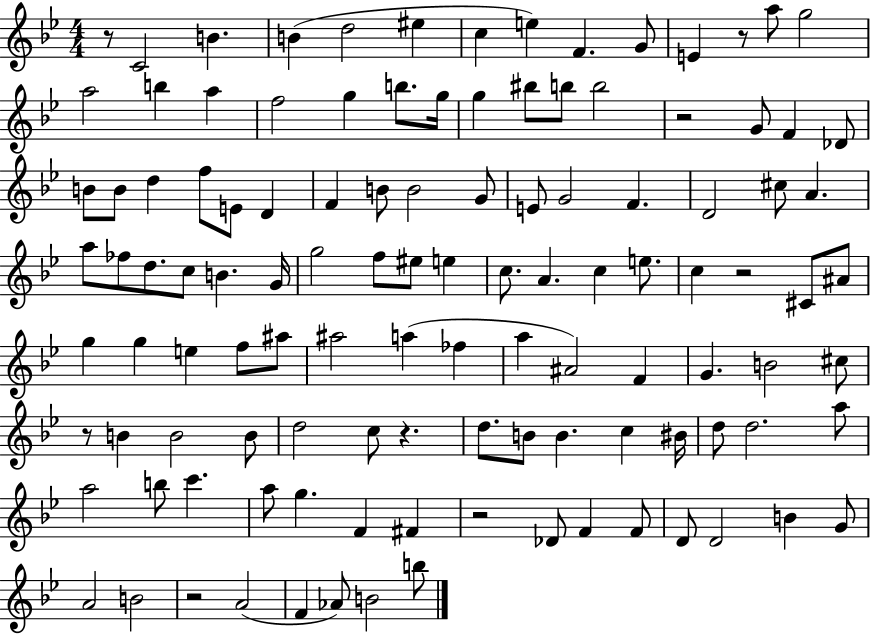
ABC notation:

X:1
T:
M:4/4
L:1/8
K:Bb
z C4 =B3 | (=B2 d4 ^e2 | c2 =e2) F3 G | =E2 z a g4 |
a4 =b2 a2 | f4 g2 =b3/2 g/2 | g2 ^b =b =b4 | z4 G F2 _D |
=B =B d2 f =E D2 | F2 =B =B4 G | =E G4 F3 | D4 ^c A3 |
a _f d3/2 c =B3 G/2 | g4 f ^e =e2 | c3/2 A3 c2 =e3/2 | c2 z4 ^C ^A |
g2 g2 =e2 f ^a | ^a4 (=a2 _f2 | a2 ^A4) F2 | G3 =B4 ^c |
z =B2 =B4 =B | d4 c z3 | d3/2 =B =B3 c2 ^B/2 | d d6 a |
a4 =b c'3 | a g3 F2 ^F2 | z4 _D F2 F | D D4 =B2 G |
A4 =B4 | z4 (A4 | F2 _A) =B4 =b |]